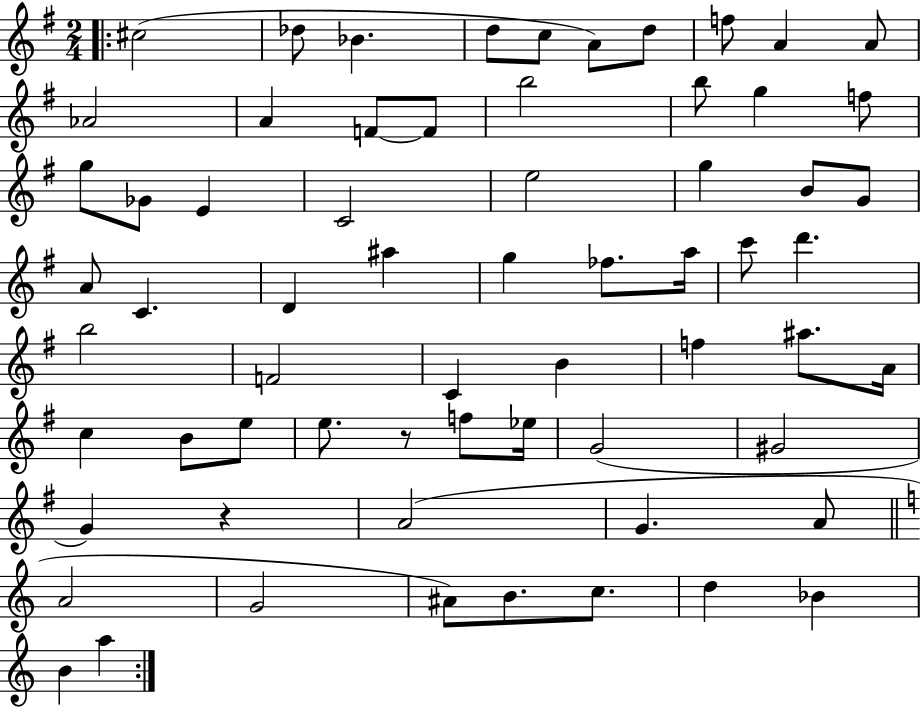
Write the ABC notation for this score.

X:1
T:
M:2/4
L:1/8
K:G
|: (^c4 | _d _B3 | d c A) d | =f A2 A |
_A4 | A2 =F- =F | b4 | b g2 =f |
g _G E2 | C4 | e4 | g2 B G |
A C3 | D2 ^a2 | g2 _f3/2 a/2 | c' d'3 |
b4 | =F4 | C2 B2 | =f2 ^a3/2 =A/2 |
c2 B e | e3/2 z =f _e/2 | (G4 | ^G4 |
G2) z2 | (A4 | G3 A ||
K:Am
A4 | G4 | ^A) B3/2 c3/2 | d2 _B2 |
B2 a2 :|